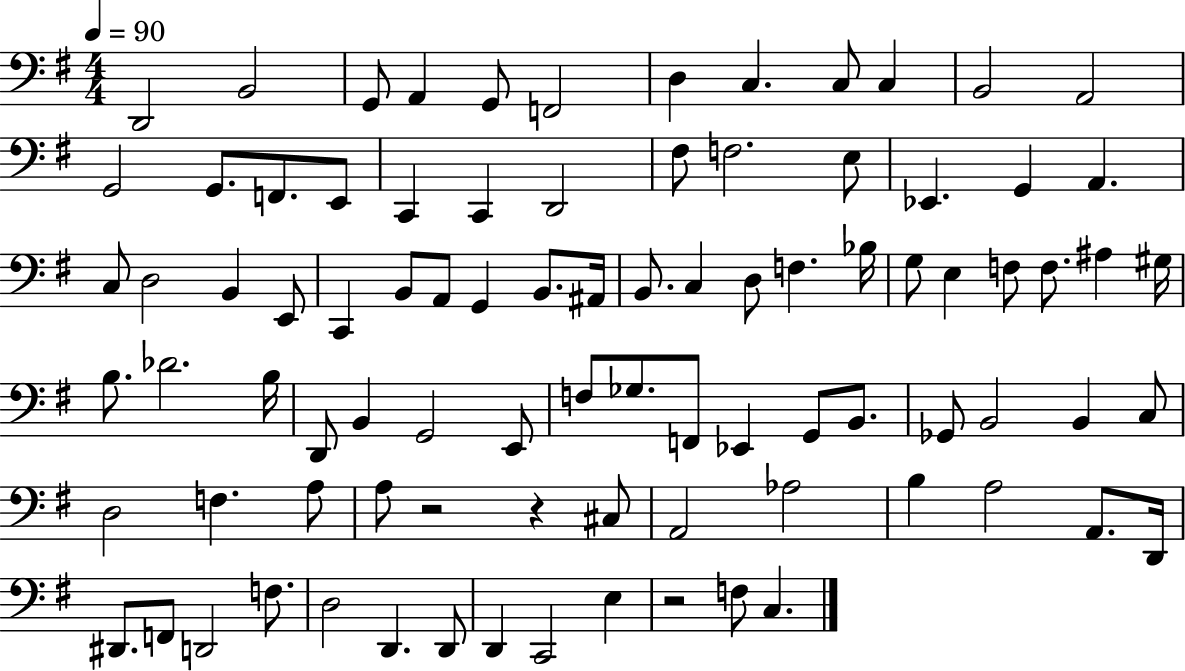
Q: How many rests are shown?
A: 3